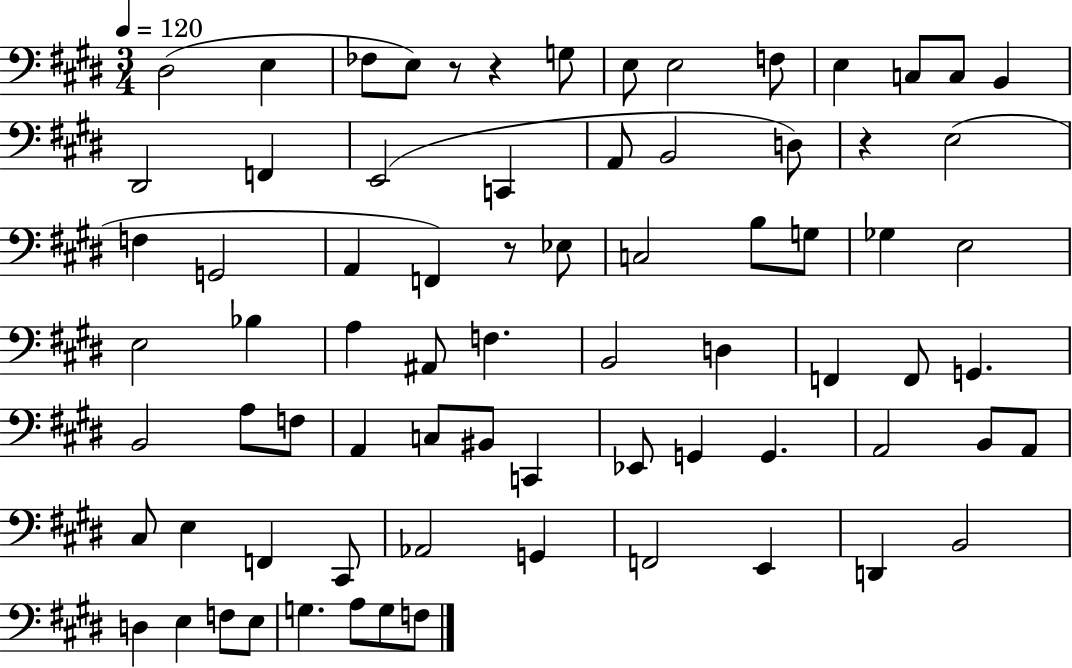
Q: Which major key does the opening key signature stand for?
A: E major